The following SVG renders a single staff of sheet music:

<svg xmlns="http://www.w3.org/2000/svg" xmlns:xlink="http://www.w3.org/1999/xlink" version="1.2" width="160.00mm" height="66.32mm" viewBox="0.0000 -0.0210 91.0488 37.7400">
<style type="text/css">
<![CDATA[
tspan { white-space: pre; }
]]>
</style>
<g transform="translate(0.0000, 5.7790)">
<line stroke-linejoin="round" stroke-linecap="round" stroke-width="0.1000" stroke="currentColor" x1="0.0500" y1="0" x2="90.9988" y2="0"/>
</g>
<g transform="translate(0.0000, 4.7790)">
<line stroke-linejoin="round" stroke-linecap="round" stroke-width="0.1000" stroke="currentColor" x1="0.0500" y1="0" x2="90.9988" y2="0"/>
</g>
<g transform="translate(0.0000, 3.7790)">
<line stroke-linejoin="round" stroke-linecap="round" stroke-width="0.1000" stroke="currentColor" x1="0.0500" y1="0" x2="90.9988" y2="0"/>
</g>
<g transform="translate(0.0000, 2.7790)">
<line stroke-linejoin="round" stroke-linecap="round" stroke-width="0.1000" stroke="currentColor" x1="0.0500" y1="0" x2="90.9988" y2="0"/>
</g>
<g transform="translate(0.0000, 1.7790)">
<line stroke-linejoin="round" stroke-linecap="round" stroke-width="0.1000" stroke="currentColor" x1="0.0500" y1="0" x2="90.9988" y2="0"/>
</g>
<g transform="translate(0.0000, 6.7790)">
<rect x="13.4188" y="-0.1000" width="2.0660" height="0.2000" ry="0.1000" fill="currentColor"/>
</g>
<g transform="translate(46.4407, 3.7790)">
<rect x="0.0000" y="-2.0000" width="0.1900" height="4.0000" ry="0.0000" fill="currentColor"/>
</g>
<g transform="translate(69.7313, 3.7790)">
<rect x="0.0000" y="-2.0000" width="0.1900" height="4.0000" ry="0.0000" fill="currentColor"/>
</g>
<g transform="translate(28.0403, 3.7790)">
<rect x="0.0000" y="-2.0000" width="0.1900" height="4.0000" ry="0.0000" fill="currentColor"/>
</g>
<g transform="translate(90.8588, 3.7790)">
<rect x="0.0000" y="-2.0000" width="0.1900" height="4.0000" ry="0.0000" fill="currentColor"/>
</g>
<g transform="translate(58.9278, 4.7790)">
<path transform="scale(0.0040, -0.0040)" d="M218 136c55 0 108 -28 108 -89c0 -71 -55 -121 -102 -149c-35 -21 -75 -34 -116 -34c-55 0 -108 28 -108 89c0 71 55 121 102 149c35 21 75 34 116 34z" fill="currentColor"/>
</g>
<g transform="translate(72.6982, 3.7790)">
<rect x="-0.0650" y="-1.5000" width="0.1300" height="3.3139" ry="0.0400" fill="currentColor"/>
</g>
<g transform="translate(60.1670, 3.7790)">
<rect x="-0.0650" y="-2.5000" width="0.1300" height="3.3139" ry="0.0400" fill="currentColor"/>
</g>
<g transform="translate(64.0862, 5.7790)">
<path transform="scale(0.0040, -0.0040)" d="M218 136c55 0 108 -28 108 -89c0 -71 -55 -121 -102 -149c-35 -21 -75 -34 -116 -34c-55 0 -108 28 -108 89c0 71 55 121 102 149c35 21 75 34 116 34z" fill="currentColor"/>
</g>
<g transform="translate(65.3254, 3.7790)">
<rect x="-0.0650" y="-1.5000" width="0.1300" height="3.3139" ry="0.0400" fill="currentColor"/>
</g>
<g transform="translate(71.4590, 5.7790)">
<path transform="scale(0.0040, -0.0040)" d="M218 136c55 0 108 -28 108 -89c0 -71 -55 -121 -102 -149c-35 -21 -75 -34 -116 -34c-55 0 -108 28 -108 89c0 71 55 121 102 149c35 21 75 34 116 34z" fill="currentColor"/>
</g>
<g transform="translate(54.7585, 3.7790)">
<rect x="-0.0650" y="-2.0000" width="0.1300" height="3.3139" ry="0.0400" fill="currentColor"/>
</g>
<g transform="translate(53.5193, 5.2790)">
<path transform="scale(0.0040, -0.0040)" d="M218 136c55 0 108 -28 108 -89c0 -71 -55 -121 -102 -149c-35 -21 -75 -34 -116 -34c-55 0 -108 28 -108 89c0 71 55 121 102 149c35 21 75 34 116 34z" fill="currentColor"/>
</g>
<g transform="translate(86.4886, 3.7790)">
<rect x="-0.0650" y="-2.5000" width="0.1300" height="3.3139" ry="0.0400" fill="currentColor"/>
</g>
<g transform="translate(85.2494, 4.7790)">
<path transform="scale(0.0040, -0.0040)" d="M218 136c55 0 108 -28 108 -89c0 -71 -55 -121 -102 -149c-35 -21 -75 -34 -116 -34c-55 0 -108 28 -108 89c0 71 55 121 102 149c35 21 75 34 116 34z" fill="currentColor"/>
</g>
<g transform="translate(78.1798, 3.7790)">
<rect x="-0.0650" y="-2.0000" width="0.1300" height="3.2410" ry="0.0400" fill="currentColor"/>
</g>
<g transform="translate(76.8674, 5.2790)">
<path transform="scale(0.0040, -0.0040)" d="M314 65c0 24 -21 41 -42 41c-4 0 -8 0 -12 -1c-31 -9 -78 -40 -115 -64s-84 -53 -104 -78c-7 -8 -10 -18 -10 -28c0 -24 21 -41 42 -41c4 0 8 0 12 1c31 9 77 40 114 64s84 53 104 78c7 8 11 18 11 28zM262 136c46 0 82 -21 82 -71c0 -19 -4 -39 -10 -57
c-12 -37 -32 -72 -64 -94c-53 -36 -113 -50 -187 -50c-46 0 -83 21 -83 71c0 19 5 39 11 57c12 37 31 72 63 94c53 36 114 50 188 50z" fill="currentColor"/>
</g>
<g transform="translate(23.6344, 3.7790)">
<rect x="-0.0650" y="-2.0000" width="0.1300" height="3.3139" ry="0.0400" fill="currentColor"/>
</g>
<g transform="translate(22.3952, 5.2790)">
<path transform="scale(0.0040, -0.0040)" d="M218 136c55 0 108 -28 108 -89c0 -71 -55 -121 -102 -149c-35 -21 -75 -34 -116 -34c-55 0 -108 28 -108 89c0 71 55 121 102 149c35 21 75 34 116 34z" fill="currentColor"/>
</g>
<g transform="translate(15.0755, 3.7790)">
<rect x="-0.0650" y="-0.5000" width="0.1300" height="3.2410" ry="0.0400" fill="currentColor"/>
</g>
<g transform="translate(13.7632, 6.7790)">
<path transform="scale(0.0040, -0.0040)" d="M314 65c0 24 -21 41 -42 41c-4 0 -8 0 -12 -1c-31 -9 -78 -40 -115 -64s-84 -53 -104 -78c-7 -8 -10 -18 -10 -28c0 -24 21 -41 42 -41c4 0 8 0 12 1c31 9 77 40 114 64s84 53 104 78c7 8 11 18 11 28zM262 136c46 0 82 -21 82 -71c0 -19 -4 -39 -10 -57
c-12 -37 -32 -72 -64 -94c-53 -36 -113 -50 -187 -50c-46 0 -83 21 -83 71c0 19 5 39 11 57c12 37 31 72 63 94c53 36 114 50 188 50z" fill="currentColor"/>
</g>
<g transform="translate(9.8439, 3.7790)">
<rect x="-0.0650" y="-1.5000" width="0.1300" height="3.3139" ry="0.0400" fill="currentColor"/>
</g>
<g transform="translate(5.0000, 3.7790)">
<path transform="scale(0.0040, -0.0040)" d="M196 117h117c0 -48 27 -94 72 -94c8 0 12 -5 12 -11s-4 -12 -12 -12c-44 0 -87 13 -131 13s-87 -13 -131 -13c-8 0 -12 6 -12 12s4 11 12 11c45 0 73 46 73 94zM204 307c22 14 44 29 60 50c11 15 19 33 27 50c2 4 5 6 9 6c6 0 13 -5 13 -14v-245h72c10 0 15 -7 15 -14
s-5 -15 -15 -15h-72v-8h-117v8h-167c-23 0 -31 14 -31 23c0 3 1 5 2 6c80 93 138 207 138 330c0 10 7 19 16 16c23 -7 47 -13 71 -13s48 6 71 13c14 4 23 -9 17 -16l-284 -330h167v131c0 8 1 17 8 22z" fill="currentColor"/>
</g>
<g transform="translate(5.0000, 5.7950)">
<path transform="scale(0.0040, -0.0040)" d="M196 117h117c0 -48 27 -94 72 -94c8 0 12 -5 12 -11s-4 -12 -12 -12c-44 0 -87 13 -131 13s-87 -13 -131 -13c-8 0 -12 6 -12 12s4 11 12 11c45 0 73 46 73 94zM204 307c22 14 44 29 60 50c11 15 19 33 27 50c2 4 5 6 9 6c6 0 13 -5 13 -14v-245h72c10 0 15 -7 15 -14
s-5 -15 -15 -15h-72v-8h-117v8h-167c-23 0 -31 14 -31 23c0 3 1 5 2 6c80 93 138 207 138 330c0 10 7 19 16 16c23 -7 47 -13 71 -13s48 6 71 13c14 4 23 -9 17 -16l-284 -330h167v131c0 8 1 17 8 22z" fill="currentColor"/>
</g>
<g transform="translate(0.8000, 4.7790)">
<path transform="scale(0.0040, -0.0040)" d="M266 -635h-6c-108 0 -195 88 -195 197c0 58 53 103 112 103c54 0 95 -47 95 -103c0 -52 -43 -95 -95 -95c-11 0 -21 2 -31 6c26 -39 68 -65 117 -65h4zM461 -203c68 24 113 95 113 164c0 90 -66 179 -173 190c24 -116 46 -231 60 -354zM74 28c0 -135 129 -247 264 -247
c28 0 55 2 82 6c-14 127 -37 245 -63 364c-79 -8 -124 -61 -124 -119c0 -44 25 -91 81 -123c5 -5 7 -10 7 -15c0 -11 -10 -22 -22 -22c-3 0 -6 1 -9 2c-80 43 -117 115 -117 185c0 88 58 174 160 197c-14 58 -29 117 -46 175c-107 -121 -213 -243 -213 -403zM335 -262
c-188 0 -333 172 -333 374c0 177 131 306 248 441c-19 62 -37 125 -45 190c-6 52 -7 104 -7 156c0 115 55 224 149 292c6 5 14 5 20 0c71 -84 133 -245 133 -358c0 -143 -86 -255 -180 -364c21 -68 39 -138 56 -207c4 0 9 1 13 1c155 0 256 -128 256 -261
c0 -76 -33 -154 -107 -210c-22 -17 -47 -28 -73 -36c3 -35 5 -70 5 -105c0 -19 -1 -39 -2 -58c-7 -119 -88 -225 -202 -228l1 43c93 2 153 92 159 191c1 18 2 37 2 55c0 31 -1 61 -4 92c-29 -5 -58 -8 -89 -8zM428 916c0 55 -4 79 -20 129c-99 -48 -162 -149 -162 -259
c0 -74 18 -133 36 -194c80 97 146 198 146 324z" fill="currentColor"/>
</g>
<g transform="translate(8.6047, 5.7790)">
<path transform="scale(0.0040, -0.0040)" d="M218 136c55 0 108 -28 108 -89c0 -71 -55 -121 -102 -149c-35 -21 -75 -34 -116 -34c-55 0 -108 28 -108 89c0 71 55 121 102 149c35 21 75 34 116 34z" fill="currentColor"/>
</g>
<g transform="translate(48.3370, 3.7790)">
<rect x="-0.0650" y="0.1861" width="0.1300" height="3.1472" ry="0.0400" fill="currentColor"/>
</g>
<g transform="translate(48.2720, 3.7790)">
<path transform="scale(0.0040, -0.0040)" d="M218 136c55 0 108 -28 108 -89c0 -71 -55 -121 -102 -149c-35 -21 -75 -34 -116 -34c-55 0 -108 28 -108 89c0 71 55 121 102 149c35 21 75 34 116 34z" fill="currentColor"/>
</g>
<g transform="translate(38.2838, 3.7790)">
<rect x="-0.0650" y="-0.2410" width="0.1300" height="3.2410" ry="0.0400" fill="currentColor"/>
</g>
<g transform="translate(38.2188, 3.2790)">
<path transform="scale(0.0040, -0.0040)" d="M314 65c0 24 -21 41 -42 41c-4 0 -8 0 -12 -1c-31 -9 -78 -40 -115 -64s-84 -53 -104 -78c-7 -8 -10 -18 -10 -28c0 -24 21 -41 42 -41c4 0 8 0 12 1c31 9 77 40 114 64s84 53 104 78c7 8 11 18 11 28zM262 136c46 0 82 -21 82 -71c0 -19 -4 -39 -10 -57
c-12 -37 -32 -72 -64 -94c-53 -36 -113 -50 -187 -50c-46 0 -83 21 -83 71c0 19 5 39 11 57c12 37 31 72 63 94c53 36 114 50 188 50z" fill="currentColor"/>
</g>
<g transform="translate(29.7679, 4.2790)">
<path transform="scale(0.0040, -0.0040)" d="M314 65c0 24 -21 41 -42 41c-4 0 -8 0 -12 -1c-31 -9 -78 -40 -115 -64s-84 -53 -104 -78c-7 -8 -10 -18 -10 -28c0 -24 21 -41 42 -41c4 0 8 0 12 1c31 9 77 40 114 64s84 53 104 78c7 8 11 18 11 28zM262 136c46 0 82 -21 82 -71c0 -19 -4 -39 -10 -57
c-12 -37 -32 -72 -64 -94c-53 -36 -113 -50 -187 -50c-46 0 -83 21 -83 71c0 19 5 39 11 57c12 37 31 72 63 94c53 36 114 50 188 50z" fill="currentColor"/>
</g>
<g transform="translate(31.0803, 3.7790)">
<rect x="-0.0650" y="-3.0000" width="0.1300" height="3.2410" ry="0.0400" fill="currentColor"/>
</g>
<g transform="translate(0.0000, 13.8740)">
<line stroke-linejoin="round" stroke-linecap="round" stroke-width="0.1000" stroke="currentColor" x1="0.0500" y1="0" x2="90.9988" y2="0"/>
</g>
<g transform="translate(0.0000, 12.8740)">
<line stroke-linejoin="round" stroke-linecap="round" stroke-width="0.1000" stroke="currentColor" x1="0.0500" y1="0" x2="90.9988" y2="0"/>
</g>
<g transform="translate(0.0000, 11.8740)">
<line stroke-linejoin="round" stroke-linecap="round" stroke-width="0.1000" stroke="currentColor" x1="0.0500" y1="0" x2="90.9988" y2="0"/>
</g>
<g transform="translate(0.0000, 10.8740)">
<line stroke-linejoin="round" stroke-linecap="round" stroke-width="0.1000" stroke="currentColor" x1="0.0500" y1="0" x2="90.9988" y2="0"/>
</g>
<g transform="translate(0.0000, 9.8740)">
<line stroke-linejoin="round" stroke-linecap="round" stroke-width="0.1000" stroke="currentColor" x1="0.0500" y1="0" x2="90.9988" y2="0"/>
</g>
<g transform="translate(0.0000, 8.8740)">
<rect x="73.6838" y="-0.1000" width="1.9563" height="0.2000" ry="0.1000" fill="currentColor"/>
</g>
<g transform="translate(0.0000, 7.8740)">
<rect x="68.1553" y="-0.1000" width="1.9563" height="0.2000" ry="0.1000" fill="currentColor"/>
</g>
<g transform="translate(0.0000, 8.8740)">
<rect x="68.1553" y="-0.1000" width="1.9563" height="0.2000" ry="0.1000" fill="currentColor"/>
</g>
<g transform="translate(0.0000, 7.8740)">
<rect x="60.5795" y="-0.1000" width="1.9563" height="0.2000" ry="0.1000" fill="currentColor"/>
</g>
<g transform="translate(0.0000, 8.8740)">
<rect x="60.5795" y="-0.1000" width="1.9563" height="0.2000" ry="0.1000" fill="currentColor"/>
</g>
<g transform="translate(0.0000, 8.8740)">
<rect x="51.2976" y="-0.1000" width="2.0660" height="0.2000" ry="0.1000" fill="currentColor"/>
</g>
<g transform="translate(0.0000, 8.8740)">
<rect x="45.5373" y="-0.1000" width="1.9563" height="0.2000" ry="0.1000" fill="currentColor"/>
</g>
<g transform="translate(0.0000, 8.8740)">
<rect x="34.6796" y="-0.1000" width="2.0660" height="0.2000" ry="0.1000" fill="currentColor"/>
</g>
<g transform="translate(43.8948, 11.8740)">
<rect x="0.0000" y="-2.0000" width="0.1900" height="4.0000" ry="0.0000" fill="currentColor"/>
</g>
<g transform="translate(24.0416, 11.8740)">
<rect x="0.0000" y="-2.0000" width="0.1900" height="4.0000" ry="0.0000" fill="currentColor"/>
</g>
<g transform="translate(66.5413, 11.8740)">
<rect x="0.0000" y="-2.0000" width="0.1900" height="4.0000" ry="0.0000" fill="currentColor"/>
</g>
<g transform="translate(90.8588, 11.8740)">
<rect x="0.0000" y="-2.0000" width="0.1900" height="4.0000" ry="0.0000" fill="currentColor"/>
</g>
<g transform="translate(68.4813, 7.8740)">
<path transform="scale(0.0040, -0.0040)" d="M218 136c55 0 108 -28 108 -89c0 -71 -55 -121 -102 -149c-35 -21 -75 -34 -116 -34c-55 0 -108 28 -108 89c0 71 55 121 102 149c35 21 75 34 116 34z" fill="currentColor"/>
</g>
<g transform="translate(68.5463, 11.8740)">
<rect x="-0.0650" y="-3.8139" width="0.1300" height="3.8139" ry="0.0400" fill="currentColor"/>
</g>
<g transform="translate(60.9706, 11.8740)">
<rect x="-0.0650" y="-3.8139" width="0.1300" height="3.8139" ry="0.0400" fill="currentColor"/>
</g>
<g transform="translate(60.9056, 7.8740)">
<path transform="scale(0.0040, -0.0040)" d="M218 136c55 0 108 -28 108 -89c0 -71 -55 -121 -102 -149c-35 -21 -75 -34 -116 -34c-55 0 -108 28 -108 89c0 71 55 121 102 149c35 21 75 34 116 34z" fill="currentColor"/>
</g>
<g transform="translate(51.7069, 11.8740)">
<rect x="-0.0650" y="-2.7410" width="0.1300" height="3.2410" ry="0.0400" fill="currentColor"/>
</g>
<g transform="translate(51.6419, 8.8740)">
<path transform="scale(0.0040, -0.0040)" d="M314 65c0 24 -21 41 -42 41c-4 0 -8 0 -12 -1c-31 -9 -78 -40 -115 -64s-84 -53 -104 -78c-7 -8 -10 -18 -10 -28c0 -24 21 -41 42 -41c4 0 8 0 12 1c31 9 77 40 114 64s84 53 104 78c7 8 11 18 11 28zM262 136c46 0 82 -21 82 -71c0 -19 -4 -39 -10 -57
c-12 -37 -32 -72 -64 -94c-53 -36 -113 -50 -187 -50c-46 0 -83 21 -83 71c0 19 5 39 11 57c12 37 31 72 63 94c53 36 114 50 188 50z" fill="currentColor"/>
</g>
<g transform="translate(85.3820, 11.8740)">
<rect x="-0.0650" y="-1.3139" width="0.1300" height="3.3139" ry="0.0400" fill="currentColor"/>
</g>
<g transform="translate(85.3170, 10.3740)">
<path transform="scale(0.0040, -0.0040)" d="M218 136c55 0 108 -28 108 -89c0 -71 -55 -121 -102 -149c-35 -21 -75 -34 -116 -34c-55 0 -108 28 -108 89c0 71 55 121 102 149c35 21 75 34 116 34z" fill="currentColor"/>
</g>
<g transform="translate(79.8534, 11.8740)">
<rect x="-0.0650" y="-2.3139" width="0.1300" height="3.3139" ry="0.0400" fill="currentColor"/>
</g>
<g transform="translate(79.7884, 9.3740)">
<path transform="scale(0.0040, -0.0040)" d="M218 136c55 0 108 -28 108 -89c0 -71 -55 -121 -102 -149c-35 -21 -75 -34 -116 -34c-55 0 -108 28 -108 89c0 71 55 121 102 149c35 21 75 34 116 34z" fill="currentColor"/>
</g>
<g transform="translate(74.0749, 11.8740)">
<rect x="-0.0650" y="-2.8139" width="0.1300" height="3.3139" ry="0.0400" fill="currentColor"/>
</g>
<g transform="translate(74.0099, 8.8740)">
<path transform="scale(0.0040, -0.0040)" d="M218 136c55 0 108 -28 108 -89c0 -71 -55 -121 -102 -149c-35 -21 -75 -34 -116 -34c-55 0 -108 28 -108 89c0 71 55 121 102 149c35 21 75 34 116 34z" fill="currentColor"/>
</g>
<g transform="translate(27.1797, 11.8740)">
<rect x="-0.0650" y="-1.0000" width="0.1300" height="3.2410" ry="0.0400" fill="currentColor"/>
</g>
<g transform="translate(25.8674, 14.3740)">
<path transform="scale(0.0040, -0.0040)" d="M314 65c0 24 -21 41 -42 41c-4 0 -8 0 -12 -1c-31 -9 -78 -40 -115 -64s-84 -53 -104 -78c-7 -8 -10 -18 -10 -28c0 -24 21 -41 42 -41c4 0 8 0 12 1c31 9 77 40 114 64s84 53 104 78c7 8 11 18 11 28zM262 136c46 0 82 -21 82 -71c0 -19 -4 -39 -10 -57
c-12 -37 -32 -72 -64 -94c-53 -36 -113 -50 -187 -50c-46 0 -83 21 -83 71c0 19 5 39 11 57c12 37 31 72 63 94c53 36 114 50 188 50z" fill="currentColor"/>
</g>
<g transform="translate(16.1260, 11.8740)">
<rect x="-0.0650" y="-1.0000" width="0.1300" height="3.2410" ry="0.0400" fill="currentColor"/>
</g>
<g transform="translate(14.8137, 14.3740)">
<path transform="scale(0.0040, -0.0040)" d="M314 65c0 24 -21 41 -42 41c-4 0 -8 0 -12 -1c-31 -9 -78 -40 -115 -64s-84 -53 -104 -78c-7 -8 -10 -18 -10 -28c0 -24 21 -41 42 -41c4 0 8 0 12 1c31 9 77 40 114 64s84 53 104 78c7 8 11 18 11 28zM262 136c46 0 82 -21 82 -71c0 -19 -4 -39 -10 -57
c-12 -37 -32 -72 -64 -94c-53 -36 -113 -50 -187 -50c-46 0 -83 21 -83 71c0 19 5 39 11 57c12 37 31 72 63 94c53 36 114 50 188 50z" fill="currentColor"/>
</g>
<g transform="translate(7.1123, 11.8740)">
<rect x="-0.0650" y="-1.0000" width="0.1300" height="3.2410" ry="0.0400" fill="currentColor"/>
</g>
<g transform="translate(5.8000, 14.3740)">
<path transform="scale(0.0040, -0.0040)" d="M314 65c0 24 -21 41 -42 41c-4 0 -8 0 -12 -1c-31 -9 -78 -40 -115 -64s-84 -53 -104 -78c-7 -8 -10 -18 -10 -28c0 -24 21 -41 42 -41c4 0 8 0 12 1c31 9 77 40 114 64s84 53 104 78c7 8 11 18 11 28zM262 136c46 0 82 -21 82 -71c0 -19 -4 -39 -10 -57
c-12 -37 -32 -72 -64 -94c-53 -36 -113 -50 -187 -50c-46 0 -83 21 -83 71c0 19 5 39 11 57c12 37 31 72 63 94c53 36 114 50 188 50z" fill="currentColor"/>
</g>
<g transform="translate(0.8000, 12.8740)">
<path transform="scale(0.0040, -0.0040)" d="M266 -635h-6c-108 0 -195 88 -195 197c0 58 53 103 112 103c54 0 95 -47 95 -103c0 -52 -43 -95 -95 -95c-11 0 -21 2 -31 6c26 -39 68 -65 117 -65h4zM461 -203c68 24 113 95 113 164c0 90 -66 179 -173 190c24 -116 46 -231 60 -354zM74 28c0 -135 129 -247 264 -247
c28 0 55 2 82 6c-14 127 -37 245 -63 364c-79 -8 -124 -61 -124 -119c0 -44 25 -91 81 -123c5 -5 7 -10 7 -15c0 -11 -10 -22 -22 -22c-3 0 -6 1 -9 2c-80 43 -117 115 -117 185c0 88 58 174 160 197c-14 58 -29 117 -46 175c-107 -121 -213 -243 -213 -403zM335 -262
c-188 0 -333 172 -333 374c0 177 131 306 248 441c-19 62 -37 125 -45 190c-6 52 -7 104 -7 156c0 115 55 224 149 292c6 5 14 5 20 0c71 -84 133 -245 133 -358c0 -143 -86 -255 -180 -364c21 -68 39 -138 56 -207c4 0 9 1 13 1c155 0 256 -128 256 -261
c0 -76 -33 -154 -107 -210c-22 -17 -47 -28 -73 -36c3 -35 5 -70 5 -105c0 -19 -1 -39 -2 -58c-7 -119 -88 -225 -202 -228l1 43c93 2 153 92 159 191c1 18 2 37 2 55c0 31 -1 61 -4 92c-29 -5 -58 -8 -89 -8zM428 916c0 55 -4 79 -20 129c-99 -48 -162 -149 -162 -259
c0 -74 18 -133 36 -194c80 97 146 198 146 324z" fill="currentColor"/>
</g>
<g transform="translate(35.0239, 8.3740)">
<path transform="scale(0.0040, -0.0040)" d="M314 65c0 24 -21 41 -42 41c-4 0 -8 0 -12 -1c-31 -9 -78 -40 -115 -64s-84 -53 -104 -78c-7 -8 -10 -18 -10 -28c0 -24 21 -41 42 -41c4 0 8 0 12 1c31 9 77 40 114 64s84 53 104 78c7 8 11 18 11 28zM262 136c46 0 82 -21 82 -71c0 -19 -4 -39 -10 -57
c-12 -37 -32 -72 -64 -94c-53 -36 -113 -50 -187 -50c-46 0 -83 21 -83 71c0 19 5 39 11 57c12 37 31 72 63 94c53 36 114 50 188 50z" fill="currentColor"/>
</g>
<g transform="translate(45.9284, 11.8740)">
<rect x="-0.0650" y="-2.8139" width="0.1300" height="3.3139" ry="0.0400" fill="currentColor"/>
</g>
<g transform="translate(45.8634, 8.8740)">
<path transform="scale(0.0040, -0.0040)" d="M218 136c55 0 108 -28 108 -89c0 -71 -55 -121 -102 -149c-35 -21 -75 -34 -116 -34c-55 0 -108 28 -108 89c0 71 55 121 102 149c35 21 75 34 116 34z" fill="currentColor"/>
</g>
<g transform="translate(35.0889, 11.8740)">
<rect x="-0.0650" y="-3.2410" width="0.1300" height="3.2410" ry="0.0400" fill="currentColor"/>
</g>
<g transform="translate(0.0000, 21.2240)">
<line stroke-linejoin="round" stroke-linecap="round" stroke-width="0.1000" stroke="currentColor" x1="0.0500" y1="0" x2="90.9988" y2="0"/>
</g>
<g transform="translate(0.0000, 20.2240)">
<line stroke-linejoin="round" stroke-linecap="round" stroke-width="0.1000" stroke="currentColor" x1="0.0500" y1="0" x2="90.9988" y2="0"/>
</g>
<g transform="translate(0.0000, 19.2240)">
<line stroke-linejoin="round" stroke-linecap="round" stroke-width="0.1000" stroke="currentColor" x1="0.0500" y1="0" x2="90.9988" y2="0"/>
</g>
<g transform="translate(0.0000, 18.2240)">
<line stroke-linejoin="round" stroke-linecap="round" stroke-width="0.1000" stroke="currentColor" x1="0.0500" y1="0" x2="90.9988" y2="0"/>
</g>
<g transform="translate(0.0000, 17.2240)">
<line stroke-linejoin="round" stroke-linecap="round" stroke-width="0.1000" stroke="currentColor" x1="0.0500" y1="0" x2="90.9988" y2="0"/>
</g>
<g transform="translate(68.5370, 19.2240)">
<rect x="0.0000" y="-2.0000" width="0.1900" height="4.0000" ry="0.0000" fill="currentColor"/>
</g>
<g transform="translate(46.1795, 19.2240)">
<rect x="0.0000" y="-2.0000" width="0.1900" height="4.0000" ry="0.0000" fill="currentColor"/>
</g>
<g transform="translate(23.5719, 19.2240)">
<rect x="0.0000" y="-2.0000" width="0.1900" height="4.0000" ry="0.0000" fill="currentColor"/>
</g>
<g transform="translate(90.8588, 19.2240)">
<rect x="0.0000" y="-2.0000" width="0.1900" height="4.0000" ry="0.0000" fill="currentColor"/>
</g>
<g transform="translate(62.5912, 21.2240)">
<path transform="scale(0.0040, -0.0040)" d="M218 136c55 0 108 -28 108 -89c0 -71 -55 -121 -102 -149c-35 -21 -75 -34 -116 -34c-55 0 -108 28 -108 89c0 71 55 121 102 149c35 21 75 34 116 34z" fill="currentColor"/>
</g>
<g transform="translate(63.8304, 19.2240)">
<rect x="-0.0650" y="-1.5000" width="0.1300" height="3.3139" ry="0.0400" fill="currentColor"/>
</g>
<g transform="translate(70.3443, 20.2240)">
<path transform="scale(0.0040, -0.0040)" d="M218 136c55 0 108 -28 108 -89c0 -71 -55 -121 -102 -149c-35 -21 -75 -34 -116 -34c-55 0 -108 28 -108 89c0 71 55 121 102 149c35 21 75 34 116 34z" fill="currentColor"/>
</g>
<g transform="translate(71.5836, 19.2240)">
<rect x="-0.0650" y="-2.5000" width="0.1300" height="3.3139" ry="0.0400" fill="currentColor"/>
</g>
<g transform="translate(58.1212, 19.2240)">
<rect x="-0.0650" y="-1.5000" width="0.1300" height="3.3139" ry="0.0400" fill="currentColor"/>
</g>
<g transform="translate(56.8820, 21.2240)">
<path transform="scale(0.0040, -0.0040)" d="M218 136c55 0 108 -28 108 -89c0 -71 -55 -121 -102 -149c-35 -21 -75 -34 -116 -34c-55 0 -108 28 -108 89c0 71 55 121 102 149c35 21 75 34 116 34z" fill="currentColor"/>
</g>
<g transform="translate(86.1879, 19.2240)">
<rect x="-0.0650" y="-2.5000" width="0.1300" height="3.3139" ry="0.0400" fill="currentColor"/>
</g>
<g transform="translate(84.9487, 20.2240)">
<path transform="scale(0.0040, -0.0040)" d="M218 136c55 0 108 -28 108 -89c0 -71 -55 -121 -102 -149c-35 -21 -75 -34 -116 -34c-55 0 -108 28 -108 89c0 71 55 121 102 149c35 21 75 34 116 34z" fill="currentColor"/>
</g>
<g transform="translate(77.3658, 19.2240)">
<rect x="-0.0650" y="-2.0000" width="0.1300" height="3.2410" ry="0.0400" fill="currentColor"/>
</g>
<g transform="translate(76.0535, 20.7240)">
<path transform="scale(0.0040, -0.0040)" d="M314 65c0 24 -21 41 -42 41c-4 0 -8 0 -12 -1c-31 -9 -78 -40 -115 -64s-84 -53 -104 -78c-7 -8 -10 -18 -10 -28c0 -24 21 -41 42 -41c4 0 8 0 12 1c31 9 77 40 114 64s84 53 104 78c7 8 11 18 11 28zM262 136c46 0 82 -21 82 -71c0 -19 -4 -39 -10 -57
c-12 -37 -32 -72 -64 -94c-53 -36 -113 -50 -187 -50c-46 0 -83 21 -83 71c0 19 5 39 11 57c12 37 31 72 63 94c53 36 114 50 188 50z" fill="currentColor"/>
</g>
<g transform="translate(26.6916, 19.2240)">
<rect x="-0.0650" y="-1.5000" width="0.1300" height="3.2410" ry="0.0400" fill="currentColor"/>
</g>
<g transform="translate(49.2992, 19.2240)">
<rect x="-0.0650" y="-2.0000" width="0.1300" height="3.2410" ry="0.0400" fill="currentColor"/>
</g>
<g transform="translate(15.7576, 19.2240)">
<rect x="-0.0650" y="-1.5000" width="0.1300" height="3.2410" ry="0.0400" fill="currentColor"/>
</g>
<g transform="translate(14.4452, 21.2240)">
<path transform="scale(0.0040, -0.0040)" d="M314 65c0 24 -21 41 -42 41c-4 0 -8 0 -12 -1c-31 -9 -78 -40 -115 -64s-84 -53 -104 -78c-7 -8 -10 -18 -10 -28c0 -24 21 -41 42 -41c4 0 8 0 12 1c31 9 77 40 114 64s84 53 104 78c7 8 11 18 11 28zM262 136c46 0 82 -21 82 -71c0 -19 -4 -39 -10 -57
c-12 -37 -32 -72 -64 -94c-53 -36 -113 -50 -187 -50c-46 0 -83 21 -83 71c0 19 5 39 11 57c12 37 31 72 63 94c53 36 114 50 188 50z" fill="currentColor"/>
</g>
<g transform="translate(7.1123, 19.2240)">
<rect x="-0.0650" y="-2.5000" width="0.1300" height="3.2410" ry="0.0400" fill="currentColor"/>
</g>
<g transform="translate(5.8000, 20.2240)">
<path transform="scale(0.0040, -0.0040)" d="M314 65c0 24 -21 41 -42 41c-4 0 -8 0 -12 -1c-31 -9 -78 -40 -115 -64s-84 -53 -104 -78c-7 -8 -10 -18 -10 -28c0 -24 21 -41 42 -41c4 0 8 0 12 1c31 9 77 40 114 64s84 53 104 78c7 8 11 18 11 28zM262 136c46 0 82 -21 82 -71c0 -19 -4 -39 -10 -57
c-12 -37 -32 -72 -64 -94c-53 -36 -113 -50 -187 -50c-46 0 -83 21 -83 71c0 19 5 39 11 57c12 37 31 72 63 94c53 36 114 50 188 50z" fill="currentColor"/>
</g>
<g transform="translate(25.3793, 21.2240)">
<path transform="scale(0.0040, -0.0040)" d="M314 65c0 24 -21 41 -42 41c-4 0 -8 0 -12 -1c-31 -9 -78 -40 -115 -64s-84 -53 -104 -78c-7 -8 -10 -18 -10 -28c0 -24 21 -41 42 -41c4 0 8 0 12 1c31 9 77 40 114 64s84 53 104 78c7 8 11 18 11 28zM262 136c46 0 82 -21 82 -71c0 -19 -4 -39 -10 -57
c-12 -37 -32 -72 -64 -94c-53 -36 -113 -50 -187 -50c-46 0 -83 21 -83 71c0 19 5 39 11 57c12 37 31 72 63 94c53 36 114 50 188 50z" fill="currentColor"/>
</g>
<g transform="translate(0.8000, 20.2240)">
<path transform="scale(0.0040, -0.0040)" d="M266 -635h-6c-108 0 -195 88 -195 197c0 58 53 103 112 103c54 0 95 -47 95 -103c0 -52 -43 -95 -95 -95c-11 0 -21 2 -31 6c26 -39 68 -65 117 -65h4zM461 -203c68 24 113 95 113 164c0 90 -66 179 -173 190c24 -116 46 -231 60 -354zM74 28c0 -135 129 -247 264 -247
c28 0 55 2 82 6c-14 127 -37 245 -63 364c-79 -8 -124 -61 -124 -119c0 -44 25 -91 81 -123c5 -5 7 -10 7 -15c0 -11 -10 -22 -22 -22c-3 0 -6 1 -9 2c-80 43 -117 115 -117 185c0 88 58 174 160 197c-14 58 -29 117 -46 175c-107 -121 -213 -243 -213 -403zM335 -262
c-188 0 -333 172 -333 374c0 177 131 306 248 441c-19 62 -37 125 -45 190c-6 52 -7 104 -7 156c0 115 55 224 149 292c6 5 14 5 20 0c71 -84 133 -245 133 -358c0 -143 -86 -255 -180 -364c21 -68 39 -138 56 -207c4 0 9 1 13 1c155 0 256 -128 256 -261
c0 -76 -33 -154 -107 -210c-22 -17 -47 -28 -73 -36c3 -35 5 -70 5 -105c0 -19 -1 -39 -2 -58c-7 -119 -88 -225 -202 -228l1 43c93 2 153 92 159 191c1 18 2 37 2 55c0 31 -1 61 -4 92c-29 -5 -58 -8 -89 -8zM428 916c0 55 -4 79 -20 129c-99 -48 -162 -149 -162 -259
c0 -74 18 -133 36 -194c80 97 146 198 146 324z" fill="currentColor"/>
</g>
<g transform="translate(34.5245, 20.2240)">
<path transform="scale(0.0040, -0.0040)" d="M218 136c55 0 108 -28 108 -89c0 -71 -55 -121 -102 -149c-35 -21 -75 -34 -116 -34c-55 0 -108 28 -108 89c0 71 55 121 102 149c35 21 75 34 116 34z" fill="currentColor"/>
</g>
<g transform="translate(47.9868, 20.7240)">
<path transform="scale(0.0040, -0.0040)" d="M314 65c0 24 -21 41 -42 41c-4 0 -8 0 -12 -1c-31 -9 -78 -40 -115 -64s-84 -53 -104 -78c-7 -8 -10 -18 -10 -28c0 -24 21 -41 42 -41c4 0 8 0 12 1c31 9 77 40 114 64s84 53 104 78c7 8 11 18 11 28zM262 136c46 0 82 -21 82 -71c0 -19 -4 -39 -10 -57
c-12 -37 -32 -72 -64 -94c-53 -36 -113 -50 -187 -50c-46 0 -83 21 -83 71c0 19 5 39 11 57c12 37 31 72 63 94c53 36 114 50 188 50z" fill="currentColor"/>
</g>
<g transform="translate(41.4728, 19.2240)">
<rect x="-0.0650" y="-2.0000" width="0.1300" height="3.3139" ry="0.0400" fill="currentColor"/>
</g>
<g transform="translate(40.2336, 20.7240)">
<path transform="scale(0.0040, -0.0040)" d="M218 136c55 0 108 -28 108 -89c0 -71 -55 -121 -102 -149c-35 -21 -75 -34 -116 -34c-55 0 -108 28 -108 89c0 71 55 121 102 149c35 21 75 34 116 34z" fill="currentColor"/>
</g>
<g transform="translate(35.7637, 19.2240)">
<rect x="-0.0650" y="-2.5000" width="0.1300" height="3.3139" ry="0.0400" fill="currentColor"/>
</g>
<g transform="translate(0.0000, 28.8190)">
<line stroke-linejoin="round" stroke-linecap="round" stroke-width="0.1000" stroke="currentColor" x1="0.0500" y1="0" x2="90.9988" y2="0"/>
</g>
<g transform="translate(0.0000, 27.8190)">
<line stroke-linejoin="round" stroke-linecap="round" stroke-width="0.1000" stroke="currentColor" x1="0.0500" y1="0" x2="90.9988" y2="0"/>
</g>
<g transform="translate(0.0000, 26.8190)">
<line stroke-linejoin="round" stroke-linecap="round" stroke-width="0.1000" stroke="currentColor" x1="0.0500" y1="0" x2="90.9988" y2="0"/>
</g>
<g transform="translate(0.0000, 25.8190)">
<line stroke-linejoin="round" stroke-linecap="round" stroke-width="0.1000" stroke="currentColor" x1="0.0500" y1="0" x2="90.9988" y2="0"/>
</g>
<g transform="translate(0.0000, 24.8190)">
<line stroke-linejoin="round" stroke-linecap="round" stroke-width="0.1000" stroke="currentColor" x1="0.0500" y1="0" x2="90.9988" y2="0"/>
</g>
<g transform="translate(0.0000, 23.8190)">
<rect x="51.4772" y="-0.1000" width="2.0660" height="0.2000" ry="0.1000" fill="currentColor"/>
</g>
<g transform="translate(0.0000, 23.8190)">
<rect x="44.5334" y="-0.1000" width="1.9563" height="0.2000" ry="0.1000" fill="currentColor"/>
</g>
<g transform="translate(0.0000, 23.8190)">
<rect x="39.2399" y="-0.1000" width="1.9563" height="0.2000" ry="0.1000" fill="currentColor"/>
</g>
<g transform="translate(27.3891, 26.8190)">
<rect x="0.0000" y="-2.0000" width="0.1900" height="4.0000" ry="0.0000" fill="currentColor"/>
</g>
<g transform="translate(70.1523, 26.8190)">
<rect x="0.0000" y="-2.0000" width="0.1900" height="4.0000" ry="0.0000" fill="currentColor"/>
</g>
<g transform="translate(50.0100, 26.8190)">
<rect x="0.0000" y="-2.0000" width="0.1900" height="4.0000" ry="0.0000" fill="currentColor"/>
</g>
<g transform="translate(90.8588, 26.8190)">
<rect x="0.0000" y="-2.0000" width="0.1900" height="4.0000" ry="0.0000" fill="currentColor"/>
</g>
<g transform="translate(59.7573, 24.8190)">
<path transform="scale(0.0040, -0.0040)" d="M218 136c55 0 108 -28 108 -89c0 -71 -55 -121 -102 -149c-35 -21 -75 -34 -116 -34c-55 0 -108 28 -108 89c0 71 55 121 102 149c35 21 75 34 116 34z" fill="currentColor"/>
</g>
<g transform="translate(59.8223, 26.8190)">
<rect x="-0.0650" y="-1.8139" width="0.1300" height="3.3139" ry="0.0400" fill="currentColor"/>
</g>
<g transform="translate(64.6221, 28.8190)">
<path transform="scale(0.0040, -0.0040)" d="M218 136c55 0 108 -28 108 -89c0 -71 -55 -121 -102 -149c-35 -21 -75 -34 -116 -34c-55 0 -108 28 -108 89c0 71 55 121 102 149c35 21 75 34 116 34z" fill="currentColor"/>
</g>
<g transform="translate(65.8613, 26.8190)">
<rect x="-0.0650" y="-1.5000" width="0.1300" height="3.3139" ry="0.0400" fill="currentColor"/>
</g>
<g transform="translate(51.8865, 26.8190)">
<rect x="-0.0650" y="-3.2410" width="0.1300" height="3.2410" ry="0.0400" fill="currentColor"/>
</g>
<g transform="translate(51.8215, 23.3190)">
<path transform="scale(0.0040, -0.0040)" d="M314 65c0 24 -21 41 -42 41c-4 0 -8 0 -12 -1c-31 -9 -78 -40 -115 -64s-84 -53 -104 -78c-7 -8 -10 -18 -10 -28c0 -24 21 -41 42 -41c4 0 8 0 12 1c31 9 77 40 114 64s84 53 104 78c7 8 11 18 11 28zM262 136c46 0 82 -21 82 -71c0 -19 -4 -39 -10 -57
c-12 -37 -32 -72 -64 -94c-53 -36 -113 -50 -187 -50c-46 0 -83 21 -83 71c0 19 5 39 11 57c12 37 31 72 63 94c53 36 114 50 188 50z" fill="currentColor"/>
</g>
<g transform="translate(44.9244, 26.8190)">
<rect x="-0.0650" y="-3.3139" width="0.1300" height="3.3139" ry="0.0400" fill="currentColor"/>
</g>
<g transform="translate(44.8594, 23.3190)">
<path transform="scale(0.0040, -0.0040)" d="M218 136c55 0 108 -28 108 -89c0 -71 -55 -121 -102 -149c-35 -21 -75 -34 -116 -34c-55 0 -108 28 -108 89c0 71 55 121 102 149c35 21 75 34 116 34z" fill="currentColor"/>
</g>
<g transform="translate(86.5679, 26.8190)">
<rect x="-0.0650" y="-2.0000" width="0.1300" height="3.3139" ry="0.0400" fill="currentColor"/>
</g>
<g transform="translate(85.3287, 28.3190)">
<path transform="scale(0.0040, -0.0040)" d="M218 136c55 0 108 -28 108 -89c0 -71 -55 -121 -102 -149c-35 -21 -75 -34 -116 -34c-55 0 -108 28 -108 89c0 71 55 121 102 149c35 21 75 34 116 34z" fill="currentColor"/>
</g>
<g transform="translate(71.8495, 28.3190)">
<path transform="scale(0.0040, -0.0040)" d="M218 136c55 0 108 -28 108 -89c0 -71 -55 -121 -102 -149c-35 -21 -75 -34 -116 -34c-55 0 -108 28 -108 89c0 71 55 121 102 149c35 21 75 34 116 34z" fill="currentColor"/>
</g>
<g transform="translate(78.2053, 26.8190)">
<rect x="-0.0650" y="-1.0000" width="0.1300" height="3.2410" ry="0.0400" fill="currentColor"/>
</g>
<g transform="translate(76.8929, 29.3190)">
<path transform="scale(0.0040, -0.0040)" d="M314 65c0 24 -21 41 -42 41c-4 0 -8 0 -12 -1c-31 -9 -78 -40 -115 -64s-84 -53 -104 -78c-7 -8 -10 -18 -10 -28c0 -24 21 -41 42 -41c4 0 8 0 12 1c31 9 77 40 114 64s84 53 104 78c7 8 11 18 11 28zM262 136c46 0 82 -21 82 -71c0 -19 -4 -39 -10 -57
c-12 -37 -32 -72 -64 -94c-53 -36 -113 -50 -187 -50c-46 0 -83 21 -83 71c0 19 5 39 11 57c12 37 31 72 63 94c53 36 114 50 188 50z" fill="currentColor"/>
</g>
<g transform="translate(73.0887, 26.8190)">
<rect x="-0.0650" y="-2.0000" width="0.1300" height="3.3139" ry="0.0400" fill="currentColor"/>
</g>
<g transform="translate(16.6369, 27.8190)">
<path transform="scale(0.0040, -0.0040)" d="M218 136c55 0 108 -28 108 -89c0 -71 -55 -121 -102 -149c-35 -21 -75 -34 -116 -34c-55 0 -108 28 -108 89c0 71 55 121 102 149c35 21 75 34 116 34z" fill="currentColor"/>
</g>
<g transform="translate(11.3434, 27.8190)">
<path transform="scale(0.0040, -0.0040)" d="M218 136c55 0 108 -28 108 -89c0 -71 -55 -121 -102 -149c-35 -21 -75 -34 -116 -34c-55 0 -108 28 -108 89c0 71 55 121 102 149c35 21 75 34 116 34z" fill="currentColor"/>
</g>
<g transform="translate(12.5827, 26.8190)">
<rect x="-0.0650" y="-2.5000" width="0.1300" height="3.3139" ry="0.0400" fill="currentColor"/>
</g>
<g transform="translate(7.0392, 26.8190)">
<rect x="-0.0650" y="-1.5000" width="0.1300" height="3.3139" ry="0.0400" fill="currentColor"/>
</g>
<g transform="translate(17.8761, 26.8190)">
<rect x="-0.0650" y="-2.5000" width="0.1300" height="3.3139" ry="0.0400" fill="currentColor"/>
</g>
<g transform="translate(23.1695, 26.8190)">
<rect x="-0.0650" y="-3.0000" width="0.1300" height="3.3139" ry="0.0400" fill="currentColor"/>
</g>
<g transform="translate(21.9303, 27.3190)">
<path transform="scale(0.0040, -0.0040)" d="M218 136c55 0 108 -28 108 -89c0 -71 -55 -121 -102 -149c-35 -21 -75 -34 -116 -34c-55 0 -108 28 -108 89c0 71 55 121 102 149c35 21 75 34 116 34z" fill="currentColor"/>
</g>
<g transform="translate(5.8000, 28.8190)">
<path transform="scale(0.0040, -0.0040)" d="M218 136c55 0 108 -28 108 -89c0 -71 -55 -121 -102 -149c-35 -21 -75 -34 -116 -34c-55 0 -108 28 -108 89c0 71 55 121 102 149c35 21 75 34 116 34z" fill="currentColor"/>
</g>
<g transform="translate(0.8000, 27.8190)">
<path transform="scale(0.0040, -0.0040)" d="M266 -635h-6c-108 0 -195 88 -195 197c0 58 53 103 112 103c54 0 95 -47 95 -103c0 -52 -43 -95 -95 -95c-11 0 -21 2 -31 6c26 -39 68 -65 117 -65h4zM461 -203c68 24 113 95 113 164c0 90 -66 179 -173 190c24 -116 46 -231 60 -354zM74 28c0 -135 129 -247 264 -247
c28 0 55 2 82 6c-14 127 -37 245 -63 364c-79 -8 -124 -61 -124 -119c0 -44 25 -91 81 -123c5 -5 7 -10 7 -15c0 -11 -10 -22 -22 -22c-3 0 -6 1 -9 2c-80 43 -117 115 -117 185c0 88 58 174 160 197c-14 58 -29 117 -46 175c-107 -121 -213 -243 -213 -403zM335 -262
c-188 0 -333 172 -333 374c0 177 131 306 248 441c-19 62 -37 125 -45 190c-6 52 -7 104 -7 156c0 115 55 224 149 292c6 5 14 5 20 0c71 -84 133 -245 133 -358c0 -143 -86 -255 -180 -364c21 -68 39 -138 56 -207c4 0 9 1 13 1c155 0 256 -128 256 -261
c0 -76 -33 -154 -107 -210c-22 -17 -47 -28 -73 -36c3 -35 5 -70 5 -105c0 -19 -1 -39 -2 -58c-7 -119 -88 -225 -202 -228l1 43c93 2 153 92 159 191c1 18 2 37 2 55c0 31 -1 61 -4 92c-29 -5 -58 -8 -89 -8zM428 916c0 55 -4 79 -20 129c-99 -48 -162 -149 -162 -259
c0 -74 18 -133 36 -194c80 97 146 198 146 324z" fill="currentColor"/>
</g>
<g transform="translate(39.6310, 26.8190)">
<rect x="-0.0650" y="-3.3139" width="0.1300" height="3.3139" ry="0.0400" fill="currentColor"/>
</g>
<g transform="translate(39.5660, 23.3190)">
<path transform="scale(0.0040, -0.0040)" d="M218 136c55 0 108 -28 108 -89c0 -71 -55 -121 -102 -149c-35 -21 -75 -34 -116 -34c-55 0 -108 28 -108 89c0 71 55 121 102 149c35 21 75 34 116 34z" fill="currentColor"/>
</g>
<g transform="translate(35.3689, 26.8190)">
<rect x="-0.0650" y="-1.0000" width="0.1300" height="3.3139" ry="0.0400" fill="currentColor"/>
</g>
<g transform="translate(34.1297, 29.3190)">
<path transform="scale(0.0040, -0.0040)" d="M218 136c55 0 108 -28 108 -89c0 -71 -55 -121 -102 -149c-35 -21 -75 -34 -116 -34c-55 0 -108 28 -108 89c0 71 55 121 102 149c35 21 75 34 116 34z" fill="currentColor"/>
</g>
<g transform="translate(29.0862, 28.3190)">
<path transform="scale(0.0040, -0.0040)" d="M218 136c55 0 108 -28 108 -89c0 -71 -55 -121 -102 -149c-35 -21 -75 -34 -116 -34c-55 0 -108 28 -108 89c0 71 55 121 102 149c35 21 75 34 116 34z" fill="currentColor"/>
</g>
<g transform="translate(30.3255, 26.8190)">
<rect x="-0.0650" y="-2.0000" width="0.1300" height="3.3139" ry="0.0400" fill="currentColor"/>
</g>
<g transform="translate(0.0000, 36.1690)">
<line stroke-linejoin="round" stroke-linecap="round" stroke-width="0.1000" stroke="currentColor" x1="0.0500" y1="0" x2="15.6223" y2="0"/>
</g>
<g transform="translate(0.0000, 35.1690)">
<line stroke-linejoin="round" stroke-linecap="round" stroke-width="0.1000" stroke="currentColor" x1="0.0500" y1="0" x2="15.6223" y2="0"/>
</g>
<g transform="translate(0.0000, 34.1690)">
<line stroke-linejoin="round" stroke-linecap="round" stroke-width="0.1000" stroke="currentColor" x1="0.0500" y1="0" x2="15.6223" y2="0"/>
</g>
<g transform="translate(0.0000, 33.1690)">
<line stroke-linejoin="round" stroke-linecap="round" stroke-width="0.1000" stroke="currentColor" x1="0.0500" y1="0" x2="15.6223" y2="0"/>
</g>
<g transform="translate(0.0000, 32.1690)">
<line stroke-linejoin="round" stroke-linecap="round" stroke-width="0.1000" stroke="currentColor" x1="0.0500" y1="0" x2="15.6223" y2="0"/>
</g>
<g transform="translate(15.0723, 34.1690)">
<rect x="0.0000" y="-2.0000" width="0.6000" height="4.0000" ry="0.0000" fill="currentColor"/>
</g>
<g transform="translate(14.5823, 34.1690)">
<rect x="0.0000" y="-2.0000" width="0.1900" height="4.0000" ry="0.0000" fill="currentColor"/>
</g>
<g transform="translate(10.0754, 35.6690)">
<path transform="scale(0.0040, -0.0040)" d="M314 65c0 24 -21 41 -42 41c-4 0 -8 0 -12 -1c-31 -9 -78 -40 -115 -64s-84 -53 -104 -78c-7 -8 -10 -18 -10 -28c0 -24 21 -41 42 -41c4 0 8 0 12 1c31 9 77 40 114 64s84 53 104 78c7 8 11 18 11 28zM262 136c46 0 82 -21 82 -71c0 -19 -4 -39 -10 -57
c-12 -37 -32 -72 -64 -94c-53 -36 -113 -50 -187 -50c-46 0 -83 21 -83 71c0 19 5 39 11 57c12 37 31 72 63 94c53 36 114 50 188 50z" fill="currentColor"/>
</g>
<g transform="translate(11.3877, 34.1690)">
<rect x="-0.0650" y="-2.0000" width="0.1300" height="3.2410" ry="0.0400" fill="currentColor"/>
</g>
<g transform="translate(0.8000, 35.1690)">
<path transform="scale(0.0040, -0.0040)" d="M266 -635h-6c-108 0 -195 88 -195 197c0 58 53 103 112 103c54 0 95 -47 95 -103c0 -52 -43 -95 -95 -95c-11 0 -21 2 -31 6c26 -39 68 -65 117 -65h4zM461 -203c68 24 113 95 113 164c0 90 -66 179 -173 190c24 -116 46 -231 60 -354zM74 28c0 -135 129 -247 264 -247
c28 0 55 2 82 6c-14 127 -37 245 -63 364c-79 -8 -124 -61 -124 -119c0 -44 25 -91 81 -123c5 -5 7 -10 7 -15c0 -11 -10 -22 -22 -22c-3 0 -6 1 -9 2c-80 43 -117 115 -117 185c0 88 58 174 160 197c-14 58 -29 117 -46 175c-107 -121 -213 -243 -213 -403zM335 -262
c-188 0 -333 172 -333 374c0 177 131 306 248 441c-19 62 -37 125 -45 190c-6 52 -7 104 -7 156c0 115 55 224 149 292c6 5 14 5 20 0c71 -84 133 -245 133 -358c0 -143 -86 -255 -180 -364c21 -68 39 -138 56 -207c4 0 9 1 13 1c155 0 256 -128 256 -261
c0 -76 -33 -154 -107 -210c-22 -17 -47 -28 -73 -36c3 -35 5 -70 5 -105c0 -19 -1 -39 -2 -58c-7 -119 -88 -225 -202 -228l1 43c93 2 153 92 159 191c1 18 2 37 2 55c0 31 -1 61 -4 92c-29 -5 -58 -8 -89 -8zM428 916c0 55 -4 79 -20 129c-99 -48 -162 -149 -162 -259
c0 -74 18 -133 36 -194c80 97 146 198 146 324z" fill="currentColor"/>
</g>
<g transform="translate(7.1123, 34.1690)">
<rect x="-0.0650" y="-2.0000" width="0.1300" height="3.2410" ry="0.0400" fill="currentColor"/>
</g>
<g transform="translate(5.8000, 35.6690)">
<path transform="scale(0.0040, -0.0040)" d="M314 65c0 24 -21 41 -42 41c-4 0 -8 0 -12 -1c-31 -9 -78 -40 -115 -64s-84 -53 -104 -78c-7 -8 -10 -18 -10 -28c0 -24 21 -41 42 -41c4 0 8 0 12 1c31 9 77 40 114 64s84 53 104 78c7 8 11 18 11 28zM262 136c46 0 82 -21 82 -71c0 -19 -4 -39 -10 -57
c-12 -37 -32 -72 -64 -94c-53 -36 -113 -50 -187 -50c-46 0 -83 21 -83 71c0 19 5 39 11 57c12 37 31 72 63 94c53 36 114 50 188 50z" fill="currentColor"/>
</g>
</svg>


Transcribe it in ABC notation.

X:1
T:
M:4/4
L:1/8
K:C
E2 C4 F2 | A4 c4 | B2 F2 G2 E2 | E2 F4 G2 |
D4 D4 | D4 b4 | a2 a4 c'2 | c'2 a2 g2 e2 |
G4 E4 | E4 G2 F2 | F4 E2 E2 | G2 F4 G2 |
E2 G2 G2 A2 | F2 D2 b2 b2 | b4 f2 E2 | F2 D4 F2 |
F4 F4 |]